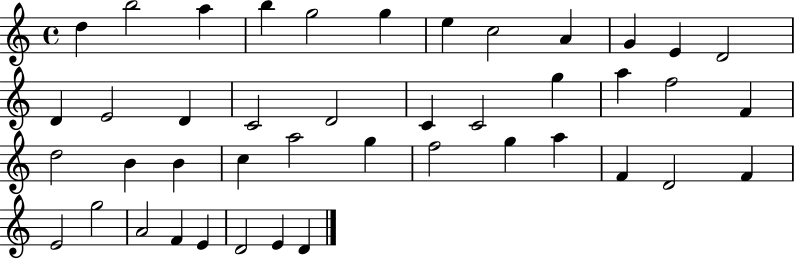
{
  \clef treble
  \time 4/4
  \defaultTimeSignature
  \key c \major
  d''4 b''2 a''4 | b''4 g''2 g''4 | e''4 c''2 a'4 | g'4 e'4 d'2 | \break d'4 e'2 d'4 | c'2 d'2 | c'4 c'2 g''4 | a''4 f''2 f'4 | \break d''2 b'4 b'4 | c''4 a''2 g''4 | f''2 g''4 a''4 | f'4 d'2 f'4 | \break e'2 g''2 | a'2 f'4 e'4 | d'2 e'4 d'4 | \bar "|."
}